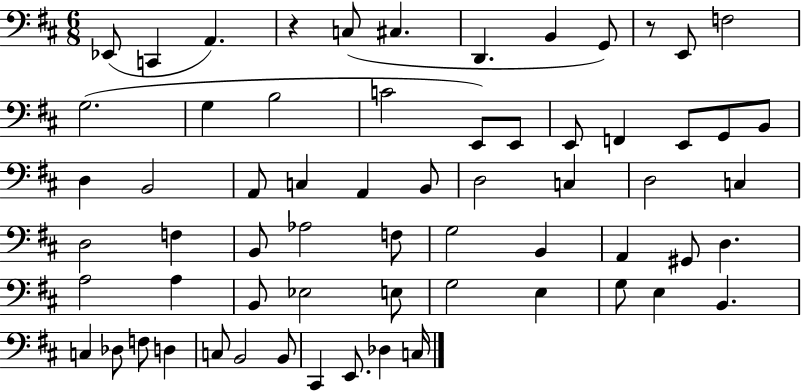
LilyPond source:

{
  \clef bass
  \numericTimeSignature
  \time 6/8
  \key d \major
  ees,8( c,4 a,4.) | r4 c8( cis4. | d,4. b,4 g,8) | r8 e,8 f2 | \break g2.( | g4 b2 | c'2 e,8) e,8 | e,8 f,4 e,8 g,8 b,8 | \break d4 b,2 | a,8 c4 a,4 b,8 | d2 c4 | d2 c4 | \break d2 f4 | b,8 aes2 f8 | g2 b,4 | a,4 gis,8 d4. | \break a2 a4 | b,8 ees2 e8 | g2 e4 | g8 e4 b,4. | \break c4 des8 f8 d4 | c8 b,2 b,8 | cis,4 e,8. des4 c16 | \bar "|."
}